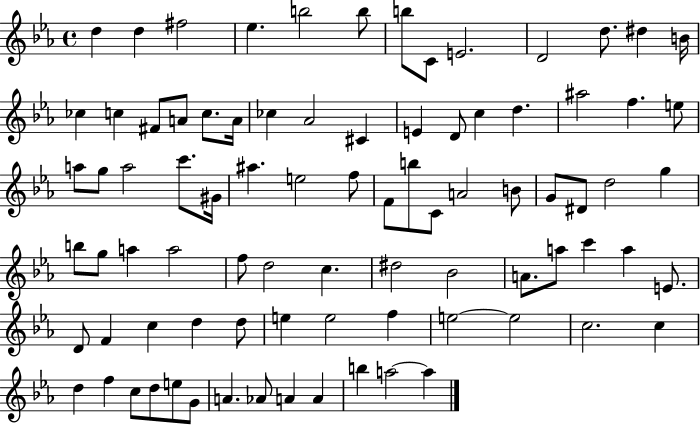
D5/q D5/q F#5/h Eb5/q. B5/h B5/e B5/e C4/e E4/h. D4/h D5/e. D#5/q B4/s Cb5/q C5/q F#4/e A4/e C5/e. A4/s Cb5/q Ab4/h C#4/q E4/q D4/e C5/q D5/q. A#5/h F5/q. E5/e A5/e G5/e A5/h C6/e. G#4/s A#5/q. E5/h F5/e F4/e B5/e C4/e A4/h B4/e G4/e D#4/e D5/h G5/q B5/e G5/e A5/q A5/h F5/e D5/h C5/q. D#5/h Bb4/h A4/e. A5/e C6/q A5/q E4/e. D4/e F4/q C5/q D5/q D5/e E5/q E5/h F5/q E5/h E5/h C5/h. C5/q D5/q F5/q C5/e D5/e E5/e G4/e A4/q. Ab4/e A4/q A4/q B5/q A5/h A5/q